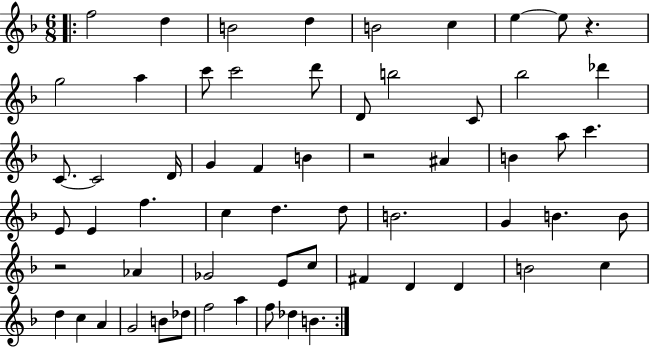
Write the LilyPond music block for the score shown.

{
  \clef treble
  \numericTimeSignature
  \time 6/8
  \key f \major
  \repeat volta 2 { \bar ".|:" f''2 d''4 | b'2 d''4 | b'2 c''4 | e''4~ e''8 r4. | \break g''2 a''4 | c'''8 c'''2 d'''8 | d'8 b''2 c'8 | bes''2 des'''4 | \break c'8.~ c'2 d'16 | g'4 f'4 b'4 | r2 ais'4 | b'4 a''8 c'''4. | \break e'8 e'4 f''4. | c''4 d''4. d''8 | b'2. | g'4 b'4. b'8 | \break r2 aes'4 | ges'2 e'8 c''8 | fis'4 d'4 d'4 | b'2 c''4 | \break d''4 c''4 a'4 | g'2 b'8 des''8 | f''2 a''4 | f''8 des''4 b'4. | \break }
}